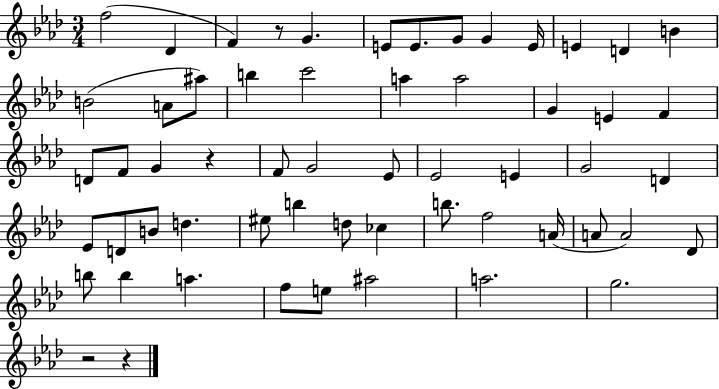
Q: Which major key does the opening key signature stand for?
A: Ab major